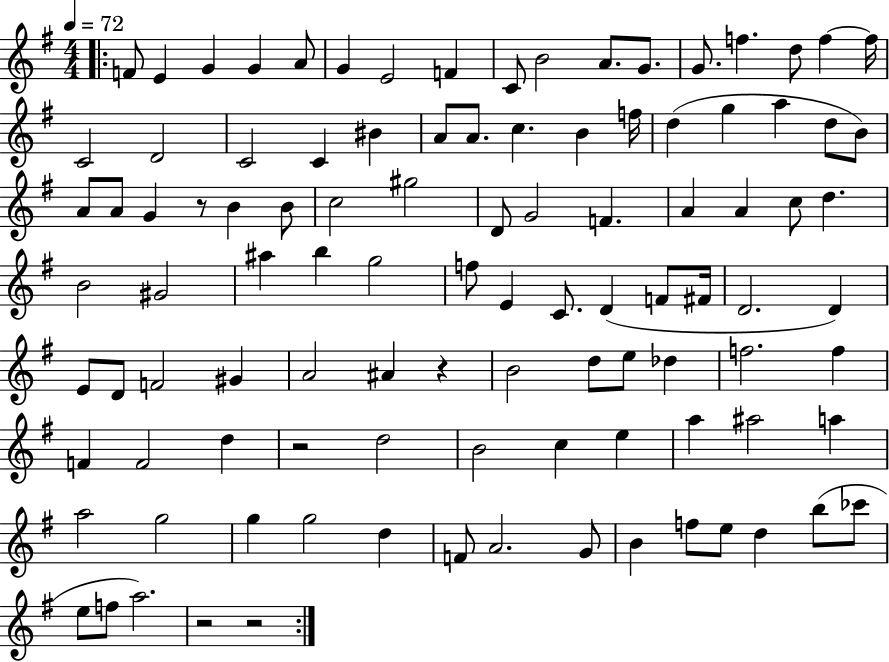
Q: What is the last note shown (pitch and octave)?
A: A5